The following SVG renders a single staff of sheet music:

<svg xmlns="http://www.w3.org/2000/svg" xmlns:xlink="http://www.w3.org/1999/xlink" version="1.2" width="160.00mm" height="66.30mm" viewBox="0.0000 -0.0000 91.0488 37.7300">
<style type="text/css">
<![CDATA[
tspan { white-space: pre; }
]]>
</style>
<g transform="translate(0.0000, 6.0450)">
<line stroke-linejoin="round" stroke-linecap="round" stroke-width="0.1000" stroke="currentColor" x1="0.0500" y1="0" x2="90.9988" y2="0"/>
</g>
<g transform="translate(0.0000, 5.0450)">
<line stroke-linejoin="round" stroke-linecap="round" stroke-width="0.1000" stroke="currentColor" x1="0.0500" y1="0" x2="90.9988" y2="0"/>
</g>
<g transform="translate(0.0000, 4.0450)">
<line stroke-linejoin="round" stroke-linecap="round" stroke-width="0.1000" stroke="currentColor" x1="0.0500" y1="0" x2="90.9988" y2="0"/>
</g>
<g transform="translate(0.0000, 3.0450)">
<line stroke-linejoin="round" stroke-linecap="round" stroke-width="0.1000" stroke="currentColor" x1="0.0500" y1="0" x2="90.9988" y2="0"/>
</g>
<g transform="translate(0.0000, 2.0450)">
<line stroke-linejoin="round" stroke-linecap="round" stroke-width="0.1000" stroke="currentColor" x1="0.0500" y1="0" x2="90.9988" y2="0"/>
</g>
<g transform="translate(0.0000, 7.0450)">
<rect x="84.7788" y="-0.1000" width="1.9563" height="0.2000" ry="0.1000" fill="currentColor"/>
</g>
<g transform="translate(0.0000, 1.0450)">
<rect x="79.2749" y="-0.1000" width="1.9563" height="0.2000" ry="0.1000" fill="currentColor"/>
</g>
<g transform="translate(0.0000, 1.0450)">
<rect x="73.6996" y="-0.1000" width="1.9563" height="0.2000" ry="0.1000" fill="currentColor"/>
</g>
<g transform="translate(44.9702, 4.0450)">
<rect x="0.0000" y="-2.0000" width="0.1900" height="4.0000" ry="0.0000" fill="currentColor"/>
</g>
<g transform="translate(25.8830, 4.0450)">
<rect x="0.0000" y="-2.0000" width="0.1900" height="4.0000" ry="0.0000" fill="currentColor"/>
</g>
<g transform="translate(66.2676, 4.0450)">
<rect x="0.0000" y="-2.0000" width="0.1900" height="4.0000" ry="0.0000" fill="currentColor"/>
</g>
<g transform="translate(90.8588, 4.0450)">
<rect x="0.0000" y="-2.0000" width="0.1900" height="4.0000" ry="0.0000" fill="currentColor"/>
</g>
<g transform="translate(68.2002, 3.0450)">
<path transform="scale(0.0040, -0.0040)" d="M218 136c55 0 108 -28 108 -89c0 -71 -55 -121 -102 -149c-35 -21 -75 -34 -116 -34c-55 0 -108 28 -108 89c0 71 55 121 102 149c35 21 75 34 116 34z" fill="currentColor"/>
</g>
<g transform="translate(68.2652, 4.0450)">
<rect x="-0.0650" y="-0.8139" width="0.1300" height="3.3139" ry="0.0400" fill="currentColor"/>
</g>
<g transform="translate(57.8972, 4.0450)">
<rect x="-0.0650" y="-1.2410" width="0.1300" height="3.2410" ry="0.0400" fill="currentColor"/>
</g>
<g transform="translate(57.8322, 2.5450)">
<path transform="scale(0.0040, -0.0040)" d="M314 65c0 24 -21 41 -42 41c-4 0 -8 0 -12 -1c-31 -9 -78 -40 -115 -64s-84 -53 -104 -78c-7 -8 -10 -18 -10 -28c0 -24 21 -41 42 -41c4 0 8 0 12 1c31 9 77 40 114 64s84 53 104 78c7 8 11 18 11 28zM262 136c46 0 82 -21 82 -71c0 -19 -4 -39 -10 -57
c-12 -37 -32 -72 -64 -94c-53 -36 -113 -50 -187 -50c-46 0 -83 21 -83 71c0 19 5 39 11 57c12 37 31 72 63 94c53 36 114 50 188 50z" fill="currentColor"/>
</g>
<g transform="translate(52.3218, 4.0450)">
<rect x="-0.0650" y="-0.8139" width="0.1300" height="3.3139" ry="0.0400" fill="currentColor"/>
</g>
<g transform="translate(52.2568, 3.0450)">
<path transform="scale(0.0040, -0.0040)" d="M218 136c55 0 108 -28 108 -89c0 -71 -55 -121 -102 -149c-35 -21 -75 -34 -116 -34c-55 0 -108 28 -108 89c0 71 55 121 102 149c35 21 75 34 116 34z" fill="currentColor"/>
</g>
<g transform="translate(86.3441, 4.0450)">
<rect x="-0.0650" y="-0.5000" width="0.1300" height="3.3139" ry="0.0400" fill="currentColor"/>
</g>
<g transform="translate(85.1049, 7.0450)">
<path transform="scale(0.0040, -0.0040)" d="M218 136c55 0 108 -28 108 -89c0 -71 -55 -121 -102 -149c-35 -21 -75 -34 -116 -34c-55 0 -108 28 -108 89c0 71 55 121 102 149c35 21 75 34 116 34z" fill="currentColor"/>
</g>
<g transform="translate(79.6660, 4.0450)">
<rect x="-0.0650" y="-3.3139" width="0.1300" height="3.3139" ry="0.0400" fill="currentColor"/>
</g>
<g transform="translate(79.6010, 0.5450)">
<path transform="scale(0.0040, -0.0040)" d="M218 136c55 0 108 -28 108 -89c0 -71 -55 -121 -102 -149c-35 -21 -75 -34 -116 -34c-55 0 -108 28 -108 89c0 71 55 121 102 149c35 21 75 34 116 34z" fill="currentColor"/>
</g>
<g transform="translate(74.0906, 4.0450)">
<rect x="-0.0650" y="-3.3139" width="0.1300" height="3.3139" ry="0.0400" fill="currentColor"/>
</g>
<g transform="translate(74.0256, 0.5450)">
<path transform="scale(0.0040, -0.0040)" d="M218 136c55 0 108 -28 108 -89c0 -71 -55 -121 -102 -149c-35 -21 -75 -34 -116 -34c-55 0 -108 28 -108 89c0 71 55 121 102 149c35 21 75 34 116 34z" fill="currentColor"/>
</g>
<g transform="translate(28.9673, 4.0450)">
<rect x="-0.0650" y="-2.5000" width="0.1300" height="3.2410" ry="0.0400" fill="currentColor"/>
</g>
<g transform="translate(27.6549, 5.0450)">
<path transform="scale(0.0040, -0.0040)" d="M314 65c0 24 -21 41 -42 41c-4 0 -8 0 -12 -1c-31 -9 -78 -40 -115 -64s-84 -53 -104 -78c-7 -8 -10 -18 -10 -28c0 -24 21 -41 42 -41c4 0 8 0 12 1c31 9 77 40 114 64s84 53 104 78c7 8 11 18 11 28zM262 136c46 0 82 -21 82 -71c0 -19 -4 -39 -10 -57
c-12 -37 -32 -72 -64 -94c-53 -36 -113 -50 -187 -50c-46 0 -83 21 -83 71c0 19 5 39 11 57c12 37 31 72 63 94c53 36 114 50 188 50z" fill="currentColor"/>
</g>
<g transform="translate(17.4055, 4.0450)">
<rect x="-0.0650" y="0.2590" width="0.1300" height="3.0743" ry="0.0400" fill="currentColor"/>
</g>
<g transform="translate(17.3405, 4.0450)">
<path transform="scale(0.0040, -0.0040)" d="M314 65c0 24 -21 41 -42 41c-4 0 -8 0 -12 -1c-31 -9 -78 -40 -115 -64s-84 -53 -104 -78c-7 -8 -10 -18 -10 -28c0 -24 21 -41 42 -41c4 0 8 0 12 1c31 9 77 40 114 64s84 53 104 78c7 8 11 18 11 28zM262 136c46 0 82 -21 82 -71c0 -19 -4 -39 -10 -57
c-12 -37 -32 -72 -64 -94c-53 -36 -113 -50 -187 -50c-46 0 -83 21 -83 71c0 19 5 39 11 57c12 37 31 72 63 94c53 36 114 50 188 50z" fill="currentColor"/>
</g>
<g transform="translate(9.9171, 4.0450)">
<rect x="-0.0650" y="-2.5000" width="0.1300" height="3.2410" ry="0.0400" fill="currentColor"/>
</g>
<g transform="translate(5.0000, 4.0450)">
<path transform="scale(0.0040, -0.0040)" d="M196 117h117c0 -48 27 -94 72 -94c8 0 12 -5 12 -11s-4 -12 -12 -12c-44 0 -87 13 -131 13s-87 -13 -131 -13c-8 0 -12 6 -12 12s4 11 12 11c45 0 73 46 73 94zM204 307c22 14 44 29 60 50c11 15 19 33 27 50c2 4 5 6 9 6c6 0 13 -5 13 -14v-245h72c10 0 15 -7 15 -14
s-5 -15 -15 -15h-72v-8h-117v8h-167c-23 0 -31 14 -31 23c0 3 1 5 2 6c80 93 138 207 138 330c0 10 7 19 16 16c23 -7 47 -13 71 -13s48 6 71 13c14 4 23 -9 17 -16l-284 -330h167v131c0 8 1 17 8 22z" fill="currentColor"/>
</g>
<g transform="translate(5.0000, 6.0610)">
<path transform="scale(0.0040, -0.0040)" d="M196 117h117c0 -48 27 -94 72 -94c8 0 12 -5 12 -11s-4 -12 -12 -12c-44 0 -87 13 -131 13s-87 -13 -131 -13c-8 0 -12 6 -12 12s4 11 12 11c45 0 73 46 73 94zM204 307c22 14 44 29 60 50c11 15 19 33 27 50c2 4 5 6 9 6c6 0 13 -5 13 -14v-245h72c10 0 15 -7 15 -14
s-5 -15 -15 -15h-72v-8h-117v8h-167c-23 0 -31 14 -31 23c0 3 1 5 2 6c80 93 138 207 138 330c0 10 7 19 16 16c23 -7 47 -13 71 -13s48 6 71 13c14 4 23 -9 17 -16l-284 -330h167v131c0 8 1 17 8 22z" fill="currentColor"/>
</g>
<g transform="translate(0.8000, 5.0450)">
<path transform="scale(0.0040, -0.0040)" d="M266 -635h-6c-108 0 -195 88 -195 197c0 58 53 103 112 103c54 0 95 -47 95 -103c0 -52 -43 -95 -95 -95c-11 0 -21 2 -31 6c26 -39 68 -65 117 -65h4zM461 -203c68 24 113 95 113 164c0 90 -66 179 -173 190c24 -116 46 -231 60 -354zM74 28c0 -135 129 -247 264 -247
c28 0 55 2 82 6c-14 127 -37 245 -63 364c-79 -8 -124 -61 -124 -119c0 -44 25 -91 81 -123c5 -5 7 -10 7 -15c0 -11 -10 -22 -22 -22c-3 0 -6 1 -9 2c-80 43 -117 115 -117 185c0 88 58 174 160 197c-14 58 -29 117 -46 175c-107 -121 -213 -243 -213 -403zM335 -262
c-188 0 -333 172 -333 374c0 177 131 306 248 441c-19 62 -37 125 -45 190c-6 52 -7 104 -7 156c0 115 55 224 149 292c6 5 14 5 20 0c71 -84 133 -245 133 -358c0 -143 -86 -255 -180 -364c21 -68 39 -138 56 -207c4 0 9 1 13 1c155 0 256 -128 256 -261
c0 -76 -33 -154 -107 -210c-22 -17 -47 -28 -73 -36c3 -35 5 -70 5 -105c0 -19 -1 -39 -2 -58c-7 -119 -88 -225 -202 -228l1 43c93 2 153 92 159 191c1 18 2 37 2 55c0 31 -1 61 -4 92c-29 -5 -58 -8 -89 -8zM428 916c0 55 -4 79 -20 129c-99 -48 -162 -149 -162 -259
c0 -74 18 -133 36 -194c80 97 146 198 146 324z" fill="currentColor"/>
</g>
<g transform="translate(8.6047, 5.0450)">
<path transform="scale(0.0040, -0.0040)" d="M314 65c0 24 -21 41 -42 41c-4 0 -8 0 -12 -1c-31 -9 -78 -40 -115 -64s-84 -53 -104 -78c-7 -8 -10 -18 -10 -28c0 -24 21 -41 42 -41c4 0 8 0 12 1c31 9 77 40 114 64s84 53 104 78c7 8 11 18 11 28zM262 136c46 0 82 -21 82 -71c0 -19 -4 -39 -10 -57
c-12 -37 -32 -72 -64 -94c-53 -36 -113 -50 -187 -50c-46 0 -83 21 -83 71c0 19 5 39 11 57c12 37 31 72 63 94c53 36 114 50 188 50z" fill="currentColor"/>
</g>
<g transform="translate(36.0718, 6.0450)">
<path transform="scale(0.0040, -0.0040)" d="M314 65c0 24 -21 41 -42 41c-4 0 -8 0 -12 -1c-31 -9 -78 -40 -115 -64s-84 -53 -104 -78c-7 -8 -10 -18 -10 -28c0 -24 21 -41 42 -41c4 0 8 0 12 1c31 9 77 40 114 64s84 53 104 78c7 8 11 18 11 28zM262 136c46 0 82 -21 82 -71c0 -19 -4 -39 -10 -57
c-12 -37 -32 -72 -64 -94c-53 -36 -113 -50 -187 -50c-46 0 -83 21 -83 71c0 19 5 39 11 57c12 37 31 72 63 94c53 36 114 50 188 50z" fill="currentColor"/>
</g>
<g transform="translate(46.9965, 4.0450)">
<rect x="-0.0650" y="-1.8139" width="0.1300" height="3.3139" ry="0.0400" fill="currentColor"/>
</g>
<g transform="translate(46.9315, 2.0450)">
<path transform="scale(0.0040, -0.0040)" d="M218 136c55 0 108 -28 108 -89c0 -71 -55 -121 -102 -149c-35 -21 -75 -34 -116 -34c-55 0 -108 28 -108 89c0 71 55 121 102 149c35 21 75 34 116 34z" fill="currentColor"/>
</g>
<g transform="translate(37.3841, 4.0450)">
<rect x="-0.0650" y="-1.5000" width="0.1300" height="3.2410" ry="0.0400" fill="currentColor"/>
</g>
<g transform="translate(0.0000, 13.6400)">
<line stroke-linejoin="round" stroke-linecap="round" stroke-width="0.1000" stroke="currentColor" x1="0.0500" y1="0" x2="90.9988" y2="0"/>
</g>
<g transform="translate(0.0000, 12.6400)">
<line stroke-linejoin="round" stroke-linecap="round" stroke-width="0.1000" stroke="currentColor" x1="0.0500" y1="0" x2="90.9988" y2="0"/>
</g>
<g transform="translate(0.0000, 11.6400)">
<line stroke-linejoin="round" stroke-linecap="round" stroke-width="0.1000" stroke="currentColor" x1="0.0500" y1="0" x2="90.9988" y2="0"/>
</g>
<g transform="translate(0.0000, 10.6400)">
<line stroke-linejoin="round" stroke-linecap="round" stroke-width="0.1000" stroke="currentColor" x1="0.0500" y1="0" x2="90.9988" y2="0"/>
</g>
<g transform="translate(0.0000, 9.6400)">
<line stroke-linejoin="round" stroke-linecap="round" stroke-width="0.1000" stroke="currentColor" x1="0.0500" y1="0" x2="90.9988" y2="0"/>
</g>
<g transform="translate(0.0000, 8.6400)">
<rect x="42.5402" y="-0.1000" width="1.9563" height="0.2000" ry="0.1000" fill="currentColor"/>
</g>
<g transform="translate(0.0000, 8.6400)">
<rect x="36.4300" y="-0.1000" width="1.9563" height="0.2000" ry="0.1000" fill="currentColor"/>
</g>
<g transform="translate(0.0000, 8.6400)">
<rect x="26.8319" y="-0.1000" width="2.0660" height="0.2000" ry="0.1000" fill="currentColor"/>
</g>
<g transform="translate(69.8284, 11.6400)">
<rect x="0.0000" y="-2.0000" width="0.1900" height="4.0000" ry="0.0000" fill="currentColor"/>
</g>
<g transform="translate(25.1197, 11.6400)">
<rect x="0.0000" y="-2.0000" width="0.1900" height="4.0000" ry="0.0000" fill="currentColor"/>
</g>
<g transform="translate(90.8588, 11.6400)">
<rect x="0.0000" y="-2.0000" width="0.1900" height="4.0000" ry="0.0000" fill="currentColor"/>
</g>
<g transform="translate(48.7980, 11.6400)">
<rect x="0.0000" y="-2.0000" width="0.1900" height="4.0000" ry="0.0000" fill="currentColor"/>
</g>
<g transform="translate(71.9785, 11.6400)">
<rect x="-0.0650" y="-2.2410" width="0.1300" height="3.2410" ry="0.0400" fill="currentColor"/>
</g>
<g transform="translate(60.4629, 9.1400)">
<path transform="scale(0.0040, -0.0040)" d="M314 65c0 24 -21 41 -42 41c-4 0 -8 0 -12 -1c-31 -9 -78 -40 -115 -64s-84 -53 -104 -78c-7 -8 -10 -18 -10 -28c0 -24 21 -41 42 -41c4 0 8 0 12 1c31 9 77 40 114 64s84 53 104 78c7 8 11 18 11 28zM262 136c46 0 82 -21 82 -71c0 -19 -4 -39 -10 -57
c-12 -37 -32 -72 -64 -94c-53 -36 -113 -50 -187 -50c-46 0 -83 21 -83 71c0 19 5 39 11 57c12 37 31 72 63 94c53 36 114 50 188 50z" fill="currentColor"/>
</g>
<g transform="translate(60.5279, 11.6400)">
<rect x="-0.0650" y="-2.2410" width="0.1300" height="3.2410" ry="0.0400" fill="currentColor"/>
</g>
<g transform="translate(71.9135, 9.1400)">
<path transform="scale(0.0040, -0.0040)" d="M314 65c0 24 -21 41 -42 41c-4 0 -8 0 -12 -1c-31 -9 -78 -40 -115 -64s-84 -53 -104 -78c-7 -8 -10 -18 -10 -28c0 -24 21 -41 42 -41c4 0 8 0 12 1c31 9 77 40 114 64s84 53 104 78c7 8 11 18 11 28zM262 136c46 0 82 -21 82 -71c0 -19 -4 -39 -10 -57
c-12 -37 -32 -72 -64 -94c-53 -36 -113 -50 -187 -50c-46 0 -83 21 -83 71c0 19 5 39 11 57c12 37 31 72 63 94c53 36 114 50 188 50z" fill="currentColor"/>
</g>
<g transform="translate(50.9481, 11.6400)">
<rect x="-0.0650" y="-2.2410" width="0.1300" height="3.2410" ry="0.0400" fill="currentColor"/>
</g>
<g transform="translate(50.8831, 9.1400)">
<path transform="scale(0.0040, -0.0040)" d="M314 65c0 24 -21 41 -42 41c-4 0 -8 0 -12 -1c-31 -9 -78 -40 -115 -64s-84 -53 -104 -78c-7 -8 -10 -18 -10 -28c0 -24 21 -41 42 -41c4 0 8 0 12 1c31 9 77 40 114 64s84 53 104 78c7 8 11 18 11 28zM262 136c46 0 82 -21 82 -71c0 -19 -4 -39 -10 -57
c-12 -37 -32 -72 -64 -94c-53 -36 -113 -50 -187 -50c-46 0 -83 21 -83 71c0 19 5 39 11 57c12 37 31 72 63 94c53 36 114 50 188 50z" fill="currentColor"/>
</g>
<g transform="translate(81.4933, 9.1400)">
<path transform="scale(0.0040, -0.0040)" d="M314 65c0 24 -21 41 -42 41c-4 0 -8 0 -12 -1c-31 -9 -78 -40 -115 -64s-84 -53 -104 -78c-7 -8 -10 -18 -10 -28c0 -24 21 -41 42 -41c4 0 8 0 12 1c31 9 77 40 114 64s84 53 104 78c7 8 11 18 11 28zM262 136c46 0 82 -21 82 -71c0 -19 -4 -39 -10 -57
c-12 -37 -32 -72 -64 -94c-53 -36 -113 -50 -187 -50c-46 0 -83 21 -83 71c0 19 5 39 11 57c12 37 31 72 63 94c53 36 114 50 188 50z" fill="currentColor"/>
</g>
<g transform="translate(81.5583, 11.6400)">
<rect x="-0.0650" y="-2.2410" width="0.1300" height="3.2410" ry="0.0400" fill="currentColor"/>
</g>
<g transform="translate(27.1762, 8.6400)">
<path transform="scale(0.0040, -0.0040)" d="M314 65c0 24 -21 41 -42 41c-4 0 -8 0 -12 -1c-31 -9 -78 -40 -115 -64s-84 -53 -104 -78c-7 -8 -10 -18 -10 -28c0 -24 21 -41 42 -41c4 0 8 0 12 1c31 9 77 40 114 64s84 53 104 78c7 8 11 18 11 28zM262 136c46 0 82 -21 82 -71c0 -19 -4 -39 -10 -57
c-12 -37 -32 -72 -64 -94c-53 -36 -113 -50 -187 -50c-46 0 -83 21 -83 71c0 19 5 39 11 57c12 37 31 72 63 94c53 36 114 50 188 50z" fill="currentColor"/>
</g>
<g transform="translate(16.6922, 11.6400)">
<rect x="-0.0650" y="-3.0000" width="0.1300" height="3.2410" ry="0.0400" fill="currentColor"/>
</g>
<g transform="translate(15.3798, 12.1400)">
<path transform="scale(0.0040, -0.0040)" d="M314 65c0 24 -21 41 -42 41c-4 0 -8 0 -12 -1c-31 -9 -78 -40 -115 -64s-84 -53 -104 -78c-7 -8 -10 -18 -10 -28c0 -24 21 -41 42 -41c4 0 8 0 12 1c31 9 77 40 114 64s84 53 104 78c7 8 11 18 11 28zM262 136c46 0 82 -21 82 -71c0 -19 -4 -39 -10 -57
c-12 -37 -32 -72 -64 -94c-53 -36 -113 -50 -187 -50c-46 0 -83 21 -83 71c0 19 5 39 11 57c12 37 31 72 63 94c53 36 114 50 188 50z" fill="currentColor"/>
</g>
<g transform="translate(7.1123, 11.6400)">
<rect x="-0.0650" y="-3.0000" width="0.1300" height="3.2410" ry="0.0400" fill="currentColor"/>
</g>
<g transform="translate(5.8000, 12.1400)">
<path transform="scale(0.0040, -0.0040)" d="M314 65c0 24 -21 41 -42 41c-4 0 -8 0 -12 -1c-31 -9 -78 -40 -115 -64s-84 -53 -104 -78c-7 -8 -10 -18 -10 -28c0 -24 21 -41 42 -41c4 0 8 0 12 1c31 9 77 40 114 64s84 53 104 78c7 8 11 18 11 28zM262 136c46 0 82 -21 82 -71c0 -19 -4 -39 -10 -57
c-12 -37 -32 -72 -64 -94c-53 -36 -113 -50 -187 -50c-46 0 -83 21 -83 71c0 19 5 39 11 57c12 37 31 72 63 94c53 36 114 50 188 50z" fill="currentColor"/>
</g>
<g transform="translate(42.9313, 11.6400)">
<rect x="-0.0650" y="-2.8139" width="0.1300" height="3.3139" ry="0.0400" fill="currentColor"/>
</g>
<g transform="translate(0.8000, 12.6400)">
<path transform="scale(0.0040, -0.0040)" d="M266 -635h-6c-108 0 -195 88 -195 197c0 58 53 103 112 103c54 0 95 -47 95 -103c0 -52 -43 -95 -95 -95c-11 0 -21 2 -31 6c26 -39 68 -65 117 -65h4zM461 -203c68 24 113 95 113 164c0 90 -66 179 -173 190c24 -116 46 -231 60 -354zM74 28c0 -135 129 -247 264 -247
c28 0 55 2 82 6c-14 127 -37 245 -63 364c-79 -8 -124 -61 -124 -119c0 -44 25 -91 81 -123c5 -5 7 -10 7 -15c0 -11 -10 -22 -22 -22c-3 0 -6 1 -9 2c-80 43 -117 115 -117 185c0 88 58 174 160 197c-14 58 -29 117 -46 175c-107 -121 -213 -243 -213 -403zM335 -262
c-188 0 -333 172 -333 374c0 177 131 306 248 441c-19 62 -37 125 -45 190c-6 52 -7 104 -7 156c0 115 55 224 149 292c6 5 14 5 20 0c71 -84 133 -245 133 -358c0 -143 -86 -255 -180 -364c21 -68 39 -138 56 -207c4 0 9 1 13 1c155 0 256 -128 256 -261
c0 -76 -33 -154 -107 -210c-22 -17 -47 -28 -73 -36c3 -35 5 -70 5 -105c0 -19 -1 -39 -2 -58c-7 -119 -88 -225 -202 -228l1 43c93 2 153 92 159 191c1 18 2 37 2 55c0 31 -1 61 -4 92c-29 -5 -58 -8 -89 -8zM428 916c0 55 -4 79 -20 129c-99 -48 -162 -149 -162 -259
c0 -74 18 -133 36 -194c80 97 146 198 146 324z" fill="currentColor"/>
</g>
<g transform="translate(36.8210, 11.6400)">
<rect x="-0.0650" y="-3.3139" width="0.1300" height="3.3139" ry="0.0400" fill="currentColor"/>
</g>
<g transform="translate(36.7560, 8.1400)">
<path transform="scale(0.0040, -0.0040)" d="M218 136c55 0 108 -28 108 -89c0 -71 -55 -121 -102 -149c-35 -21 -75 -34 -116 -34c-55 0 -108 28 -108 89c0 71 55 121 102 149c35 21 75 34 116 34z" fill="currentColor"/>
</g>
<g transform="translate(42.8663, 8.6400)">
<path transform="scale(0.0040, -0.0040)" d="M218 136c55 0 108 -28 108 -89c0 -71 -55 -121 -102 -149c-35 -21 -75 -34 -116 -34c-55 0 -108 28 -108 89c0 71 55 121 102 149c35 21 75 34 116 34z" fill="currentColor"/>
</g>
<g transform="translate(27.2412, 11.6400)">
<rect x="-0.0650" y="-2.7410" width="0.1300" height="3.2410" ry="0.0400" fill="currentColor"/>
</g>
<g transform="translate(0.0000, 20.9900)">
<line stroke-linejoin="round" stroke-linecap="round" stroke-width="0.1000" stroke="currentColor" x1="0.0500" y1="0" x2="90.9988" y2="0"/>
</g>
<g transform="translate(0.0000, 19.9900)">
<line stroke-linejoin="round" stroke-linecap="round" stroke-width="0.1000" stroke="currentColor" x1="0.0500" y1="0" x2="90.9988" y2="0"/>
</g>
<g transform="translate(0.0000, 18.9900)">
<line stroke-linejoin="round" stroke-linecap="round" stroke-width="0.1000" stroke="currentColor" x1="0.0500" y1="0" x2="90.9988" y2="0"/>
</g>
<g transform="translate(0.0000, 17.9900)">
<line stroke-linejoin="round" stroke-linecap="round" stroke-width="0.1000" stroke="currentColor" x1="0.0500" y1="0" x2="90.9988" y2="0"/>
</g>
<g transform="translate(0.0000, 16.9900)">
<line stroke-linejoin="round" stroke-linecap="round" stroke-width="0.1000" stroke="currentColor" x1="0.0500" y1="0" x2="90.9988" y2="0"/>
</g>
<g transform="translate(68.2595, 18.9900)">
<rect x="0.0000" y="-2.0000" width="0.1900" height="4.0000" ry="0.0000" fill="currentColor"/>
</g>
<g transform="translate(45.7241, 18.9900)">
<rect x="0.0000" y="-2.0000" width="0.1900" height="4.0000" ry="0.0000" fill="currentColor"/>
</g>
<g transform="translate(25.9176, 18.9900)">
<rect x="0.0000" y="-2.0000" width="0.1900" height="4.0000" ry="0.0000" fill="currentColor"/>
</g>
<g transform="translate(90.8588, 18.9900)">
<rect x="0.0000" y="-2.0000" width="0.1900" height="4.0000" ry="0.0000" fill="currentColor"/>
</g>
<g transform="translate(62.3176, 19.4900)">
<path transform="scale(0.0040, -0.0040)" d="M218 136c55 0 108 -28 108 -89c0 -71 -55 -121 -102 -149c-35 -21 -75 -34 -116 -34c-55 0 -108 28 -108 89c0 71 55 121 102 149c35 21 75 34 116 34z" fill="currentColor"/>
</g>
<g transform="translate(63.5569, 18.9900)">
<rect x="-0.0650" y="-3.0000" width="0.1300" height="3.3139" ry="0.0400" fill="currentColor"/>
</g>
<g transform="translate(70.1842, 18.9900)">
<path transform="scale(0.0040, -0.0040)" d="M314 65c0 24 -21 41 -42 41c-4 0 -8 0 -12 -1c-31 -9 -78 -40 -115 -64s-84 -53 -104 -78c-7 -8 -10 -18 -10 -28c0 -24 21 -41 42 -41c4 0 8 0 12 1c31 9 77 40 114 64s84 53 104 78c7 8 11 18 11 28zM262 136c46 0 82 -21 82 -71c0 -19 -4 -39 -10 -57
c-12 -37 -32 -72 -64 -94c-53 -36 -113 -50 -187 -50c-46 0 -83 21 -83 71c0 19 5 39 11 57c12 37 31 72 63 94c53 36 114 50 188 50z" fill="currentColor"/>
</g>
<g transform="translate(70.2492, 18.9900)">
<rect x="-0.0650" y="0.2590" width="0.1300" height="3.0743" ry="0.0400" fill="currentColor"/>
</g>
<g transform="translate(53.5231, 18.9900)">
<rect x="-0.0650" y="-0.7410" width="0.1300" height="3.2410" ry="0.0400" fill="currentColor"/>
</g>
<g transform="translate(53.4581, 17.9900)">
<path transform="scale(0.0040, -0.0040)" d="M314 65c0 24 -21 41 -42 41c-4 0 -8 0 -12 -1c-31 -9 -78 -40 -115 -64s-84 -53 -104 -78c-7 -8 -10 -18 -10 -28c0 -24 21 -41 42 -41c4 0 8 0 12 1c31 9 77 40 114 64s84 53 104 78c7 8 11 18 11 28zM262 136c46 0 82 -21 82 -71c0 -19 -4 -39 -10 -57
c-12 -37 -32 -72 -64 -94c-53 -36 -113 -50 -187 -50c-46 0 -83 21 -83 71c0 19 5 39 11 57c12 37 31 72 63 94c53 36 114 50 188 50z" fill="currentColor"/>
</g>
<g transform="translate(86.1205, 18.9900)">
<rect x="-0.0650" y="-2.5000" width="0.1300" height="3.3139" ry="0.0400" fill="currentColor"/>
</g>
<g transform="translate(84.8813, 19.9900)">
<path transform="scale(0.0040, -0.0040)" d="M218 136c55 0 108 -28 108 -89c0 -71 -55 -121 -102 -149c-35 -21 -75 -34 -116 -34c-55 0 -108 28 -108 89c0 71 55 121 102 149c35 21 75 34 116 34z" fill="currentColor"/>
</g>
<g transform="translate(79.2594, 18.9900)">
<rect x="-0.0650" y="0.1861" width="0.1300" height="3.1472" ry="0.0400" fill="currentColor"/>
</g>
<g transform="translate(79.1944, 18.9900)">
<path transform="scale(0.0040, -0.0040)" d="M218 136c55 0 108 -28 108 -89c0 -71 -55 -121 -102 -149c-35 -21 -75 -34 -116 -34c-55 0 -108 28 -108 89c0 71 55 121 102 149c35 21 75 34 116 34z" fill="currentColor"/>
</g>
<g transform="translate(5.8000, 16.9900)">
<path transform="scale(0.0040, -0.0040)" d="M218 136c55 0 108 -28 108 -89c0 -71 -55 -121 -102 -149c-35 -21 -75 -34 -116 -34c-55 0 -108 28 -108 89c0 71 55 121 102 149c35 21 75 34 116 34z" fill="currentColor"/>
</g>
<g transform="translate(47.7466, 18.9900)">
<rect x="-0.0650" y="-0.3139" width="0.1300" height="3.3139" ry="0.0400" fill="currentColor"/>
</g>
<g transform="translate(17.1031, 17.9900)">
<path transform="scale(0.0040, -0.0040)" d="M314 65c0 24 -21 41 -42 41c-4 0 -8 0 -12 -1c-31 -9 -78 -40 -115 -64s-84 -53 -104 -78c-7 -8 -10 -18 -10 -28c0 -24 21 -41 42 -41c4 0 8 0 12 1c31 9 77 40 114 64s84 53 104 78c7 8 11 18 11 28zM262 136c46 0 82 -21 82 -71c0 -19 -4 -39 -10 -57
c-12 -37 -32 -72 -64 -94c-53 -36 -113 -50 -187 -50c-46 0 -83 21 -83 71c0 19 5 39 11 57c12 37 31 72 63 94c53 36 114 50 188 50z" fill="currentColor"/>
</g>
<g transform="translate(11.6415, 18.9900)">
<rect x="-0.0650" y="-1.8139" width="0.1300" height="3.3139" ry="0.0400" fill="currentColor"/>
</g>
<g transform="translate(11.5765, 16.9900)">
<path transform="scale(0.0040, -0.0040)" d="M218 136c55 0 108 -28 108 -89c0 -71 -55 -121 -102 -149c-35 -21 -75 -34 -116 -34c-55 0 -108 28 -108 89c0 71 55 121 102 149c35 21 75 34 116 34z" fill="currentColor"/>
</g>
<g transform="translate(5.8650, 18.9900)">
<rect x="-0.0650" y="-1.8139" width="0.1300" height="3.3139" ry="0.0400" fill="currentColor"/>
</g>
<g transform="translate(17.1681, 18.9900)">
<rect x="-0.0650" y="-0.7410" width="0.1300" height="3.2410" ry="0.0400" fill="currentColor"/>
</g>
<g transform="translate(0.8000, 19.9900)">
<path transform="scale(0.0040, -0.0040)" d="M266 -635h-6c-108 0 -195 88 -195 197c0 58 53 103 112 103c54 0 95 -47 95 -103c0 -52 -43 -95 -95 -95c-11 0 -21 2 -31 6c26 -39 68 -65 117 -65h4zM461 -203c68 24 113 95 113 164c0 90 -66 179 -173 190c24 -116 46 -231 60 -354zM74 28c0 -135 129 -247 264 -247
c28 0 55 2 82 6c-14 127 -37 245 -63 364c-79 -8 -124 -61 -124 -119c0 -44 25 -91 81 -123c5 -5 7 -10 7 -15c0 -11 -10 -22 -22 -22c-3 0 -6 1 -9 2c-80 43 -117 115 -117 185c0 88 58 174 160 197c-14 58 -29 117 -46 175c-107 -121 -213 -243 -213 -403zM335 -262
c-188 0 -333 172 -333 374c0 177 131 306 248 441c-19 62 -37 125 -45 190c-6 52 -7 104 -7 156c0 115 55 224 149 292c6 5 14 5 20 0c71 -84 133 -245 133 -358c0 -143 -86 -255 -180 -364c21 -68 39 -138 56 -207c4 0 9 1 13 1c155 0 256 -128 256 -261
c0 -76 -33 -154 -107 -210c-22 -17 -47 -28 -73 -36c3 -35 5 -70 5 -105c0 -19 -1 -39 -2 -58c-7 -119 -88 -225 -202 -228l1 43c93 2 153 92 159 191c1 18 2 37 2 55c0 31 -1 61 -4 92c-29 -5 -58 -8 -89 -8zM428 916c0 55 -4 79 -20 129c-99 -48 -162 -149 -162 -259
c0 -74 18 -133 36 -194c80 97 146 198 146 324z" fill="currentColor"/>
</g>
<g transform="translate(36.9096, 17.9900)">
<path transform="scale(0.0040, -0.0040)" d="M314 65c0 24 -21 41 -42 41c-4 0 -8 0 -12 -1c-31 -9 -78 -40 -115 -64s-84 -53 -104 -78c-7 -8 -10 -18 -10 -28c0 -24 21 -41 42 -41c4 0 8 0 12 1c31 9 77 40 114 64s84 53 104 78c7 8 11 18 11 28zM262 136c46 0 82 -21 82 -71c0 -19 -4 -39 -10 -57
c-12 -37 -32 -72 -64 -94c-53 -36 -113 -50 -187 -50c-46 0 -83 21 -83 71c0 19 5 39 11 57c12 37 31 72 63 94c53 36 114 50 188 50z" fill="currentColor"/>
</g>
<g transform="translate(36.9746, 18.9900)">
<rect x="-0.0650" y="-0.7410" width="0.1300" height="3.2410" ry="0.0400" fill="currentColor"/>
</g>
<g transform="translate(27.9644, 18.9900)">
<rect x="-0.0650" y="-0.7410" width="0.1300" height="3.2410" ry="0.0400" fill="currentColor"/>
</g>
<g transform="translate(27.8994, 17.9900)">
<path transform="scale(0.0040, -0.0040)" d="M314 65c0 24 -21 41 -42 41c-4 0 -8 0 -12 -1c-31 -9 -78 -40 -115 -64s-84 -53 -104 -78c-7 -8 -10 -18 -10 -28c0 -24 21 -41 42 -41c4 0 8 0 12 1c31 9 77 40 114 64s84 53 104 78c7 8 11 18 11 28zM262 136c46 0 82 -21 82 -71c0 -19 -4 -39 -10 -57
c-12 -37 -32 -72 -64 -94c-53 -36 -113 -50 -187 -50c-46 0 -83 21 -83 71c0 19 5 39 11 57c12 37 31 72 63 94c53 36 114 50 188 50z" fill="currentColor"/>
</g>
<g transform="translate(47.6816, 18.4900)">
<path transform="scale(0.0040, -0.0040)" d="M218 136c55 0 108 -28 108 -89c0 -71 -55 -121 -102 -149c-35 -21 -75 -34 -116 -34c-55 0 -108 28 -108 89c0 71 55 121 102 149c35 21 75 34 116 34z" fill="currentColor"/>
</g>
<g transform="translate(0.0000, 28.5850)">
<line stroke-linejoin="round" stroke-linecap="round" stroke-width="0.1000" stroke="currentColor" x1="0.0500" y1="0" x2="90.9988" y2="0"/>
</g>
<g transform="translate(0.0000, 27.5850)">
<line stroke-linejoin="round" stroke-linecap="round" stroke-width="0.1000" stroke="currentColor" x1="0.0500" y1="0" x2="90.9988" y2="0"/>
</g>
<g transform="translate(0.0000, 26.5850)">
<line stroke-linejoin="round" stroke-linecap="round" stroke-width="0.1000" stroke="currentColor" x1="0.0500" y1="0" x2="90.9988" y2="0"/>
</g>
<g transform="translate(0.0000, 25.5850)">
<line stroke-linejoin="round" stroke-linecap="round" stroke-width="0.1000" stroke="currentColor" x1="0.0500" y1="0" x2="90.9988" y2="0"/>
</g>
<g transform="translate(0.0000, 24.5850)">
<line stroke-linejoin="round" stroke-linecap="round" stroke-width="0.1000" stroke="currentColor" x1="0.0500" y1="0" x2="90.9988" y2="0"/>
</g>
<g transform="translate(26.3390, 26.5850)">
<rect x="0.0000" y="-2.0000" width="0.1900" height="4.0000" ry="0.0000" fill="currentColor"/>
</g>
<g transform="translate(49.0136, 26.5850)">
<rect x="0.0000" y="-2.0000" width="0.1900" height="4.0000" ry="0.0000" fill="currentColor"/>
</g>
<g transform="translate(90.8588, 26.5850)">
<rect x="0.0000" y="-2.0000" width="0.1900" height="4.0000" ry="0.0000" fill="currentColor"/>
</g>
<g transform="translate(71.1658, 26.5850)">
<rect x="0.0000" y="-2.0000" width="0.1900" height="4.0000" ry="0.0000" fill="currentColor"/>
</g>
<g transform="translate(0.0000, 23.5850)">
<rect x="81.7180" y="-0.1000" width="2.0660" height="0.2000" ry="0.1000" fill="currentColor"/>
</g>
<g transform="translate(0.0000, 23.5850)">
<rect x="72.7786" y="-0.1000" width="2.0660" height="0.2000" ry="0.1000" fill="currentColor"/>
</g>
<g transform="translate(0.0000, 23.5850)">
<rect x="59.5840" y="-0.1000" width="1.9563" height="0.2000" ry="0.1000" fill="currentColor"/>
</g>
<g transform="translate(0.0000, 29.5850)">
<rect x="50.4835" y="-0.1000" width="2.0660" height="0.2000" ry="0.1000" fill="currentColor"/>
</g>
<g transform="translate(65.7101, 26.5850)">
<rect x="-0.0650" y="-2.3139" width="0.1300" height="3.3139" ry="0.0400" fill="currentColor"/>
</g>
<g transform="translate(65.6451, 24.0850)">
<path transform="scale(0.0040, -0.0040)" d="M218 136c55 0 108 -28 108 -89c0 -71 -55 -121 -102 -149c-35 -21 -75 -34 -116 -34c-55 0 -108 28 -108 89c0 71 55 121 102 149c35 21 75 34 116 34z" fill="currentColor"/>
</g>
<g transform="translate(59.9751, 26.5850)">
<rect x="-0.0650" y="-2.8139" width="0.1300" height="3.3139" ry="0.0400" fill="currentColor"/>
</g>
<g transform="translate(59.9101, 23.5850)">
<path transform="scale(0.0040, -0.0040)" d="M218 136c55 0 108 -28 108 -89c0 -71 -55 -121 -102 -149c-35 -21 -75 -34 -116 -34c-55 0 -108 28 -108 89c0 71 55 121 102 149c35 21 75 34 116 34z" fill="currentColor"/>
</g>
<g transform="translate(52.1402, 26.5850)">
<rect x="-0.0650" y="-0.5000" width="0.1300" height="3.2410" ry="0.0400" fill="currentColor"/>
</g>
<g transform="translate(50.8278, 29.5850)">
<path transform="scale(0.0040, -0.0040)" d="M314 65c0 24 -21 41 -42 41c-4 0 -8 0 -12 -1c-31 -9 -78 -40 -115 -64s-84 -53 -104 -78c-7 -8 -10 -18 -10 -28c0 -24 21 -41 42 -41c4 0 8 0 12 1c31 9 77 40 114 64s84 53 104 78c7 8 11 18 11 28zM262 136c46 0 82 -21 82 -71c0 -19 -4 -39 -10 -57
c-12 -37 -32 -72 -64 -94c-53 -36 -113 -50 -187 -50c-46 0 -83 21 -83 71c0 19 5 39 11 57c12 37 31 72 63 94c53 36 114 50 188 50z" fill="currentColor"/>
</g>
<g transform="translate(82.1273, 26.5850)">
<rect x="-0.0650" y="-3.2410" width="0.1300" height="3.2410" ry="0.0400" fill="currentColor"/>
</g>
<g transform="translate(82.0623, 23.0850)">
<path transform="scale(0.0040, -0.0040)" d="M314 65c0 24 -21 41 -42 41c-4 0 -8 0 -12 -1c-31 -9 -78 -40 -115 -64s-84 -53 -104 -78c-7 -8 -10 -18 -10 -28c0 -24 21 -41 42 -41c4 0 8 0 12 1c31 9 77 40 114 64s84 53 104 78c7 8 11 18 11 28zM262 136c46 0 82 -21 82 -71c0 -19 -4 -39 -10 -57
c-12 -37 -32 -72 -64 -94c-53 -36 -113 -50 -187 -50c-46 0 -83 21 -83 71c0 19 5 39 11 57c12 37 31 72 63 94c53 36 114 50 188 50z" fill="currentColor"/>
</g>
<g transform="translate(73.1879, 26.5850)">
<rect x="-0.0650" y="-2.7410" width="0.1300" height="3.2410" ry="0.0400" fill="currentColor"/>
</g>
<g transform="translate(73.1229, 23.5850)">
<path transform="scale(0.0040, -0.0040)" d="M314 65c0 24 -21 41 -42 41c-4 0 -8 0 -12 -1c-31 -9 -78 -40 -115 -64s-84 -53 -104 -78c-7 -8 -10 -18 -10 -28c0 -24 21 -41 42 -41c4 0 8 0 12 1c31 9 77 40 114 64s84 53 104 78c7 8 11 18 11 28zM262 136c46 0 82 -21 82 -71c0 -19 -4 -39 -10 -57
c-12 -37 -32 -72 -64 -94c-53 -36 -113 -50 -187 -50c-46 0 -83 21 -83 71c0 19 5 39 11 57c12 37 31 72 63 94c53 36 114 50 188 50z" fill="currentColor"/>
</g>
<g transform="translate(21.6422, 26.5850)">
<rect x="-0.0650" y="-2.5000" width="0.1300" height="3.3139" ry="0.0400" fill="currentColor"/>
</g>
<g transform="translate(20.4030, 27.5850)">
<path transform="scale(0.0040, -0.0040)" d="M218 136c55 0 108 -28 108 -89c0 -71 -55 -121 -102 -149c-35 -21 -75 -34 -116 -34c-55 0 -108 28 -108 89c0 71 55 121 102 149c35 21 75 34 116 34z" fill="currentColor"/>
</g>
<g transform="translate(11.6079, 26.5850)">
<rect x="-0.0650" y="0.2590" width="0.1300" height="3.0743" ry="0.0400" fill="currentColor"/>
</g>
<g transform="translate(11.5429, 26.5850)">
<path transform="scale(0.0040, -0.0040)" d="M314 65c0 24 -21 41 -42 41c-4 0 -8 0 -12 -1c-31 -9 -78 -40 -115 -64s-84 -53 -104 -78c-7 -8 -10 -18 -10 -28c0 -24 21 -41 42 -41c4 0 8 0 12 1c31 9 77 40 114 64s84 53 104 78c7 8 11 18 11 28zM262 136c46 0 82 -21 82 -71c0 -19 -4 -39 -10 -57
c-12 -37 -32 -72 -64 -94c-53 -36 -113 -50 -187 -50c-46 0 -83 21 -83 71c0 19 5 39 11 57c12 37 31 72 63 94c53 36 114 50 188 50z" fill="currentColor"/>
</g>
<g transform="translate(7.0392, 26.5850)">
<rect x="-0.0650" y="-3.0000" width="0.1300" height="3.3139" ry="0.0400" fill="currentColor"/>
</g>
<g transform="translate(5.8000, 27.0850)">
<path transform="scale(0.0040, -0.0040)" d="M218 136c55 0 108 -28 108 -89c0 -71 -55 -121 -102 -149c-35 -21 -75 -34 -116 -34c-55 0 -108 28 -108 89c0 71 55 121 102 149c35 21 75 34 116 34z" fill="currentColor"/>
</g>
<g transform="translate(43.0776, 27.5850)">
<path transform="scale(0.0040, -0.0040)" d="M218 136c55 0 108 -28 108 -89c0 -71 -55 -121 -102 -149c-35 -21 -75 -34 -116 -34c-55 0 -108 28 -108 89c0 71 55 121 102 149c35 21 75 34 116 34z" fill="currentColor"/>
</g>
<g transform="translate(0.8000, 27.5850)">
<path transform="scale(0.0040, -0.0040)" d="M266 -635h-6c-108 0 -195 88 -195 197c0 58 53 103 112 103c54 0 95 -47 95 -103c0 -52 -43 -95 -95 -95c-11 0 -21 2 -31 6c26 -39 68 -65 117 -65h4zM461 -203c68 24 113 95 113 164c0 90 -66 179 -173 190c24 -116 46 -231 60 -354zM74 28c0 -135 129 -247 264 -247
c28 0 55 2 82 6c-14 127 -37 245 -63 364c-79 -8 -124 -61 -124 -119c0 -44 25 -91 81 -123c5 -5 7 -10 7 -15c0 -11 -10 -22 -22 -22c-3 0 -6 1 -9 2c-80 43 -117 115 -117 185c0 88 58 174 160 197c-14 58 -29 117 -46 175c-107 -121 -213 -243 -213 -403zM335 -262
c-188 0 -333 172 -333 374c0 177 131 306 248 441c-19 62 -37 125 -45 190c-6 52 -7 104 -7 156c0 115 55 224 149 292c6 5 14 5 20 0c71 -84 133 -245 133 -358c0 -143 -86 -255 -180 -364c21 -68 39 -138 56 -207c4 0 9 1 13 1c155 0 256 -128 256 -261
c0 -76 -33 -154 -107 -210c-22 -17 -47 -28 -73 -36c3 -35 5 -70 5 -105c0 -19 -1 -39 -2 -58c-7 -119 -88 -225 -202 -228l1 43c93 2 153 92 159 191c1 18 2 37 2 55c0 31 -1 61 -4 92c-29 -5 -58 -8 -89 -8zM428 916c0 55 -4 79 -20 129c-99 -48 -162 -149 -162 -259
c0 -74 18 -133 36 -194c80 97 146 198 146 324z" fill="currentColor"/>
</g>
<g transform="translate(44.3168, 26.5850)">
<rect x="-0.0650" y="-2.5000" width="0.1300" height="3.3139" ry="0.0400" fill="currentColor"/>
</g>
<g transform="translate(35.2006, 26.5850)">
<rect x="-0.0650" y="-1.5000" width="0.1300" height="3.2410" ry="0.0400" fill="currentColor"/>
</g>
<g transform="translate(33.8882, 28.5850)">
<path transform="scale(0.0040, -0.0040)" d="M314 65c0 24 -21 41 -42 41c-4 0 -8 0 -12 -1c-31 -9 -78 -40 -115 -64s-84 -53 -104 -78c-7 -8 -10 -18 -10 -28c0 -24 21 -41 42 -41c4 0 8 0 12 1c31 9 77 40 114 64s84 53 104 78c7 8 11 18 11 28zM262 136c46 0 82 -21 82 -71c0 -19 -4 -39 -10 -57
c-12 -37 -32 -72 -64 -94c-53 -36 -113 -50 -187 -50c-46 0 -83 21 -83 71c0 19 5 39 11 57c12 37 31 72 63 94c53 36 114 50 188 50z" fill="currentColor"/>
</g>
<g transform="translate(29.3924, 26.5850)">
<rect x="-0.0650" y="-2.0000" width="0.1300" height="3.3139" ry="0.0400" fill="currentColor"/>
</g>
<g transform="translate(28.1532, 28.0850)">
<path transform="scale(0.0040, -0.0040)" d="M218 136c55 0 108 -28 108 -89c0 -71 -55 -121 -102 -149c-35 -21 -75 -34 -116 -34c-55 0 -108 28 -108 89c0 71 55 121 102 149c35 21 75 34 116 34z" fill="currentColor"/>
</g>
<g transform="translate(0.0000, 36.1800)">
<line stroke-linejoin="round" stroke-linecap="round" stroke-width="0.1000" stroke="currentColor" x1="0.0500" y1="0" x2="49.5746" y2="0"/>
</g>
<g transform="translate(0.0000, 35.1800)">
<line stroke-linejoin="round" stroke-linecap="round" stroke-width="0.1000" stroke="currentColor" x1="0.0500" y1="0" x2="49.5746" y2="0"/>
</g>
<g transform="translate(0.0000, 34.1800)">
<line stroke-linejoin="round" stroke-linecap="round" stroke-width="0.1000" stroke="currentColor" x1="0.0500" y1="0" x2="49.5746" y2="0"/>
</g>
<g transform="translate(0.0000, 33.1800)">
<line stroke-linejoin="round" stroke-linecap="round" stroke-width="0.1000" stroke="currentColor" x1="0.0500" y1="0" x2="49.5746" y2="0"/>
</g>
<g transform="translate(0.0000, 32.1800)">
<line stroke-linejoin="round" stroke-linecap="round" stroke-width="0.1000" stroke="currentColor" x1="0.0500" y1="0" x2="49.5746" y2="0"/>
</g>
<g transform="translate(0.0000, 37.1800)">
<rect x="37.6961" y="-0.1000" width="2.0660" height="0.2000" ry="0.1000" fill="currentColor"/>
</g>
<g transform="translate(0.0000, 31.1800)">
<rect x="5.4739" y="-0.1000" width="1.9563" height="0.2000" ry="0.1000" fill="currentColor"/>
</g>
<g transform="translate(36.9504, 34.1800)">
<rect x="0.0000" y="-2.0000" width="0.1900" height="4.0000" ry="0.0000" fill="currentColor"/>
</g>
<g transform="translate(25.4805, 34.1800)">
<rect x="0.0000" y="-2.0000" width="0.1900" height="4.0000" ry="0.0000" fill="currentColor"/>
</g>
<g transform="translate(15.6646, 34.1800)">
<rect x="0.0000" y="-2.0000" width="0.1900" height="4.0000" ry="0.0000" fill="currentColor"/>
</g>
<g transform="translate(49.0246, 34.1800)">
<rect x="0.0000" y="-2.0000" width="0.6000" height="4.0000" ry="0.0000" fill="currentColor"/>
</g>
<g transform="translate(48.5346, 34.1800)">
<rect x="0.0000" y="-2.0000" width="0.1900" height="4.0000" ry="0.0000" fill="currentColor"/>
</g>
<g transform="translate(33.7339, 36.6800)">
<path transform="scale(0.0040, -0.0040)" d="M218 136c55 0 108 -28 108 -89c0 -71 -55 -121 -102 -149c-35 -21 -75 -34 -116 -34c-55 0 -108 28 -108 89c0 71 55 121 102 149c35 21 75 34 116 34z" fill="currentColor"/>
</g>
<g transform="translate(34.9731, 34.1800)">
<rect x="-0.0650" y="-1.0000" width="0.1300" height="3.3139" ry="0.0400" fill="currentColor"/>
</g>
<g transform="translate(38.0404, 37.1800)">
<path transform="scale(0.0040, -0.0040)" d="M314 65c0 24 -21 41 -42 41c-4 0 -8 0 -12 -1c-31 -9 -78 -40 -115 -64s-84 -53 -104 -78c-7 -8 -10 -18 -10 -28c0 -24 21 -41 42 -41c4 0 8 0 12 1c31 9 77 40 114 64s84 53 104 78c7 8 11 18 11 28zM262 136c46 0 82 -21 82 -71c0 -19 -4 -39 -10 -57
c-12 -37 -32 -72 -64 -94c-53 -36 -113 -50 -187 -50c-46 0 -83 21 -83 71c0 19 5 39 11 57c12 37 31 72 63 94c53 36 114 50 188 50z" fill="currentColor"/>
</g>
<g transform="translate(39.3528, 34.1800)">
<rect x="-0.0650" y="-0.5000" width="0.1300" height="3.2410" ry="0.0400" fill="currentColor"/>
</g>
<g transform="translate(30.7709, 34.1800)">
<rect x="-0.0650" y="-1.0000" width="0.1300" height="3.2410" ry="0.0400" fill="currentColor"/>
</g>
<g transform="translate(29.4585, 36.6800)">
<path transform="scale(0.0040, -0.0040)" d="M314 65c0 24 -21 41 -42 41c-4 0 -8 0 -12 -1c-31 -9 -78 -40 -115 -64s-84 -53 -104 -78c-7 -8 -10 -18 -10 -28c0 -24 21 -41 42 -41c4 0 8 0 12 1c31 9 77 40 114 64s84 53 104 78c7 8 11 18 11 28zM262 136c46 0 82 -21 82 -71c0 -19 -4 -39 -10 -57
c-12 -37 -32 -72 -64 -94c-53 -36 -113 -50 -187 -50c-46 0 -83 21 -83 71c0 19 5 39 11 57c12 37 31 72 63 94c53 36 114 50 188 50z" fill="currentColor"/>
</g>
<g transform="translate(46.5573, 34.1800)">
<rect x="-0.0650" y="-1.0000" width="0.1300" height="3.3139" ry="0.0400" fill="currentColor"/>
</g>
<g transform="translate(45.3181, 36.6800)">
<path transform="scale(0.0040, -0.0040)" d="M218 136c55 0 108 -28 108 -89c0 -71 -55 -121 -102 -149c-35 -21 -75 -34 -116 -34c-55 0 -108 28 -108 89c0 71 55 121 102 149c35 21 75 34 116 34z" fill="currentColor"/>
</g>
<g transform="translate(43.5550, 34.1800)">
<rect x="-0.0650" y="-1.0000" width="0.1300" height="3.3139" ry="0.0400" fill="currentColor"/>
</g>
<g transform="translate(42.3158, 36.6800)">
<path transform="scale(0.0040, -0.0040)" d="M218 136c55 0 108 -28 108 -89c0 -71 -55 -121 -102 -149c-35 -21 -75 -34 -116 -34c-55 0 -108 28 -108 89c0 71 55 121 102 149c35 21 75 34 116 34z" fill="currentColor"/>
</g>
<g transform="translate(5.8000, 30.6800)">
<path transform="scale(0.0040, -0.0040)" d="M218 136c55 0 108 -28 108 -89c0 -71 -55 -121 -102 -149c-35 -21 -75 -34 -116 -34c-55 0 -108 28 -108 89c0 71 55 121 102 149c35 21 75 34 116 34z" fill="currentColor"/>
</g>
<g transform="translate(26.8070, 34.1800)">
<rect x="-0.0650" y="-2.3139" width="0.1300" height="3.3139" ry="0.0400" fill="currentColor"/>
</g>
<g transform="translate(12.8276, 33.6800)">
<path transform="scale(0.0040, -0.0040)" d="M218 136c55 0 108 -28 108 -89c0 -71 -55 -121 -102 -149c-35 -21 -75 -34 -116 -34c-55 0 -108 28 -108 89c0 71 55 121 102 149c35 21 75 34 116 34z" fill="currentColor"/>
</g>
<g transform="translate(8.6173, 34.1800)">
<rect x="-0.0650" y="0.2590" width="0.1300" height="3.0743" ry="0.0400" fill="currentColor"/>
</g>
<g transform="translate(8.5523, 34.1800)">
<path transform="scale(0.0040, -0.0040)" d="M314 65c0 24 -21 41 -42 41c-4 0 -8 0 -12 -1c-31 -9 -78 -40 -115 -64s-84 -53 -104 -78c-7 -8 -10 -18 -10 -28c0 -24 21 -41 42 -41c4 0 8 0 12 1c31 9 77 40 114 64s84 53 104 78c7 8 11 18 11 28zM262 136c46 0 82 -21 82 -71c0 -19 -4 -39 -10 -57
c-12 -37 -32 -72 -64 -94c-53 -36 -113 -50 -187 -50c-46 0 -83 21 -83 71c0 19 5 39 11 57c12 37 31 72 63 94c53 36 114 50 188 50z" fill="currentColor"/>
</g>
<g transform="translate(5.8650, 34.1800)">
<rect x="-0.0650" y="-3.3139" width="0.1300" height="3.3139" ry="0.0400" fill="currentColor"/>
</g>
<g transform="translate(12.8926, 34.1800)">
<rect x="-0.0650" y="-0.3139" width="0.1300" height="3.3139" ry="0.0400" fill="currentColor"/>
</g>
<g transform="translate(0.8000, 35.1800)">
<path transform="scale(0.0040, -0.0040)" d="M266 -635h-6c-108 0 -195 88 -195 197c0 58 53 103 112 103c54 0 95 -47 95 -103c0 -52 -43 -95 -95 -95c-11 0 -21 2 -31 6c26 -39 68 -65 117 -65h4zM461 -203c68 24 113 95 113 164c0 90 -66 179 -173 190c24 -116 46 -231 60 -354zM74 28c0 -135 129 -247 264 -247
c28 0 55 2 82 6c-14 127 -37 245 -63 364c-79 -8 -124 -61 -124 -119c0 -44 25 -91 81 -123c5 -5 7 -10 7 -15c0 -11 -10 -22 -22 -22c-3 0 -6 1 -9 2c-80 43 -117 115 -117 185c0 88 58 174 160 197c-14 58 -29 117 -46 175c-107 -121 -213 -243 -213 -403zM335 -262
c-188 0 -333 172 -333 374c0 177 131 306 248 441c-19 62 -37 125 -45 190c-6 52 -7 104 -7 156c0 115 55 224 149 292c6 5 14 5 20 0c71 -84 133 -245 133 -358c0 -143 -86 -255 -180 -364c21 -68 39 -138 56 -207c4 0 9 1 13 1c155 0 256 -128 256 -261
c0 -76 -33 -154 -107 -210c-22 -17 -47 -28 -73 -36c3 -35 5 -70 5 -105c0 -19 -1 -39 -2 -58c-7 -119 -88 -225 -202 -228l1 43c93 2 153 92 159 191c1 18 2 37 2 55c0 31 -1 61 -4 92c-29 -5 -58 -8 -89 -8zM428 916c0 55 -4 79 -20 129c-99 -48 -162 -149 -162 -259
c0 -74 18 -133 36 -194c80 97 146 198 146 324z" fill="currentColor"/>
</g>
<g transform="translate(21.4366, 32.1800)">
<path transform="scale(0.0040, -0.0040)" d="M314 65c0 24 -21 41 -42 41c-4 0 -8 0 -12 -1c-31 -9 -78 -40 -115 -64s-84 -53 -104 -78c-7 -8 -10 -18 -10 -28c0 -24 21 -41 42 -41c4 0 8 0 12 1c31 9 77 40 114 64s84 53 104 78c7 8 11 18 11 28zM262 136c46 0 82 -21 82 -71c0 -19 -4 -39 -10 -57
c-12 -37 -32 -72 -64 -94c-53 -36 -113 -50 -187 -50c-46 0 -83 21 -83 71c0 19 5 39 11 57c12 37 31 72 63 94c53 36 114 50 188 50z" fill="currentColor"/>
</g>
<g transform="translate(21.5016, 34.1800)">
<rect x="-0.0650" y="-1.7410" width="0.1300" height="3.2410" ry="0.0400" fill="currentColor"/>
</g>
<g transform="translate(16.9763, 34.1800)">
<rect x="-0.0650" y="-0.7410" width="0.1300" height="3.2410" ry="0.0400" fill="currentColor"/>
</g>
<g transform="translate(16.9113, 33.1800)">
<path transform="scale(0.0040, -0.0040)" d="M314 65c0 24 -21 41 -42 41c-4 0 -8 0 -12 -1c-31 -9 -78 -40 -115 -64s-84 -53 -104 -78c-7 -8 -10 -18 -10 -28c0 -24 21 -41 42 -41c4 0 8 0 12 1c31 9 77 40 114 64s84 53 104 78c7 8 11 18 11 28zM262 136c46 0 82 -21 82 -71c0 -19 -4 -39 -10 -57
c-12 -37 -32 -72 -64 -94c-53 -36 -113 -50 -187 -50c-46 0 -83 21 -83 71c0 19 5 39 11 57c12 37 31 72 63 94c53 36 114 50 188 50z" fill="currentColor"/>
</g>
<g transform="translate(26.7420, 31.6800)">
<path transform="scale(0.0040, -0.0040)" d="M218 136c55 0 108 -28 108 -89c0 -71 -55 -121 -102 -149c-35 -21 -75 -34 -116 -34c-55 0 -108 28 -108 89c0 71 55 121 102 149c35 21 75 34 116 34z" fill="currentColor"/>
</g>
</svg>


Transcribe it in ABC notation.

X:1
T:
M:4/4
L:1/8
K:C
G4 B4 | G4 E4 | f2 d2 e4 | d2 b2 b2 C2 |
A4 A4 | a4 b2 a2 | g4 g4 | g4 g4 |
f2 f2 d4 | d4 d4 | c2 d4 A2 | B4 B2 G2 |
A2 B4 G2 | F2 E4 G2 | C4 a2 g2 | a4 b4 |
b2 B4 c2 | d4 f4 | g2 D4 D2 | C4 D2 D2 |]